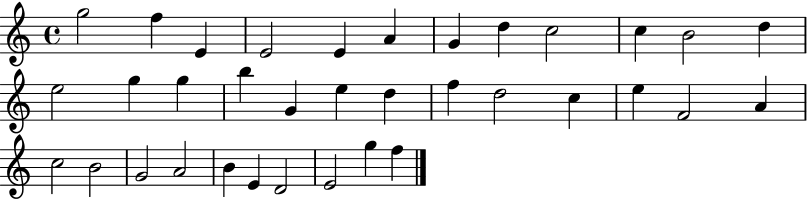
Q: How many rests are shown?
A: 0